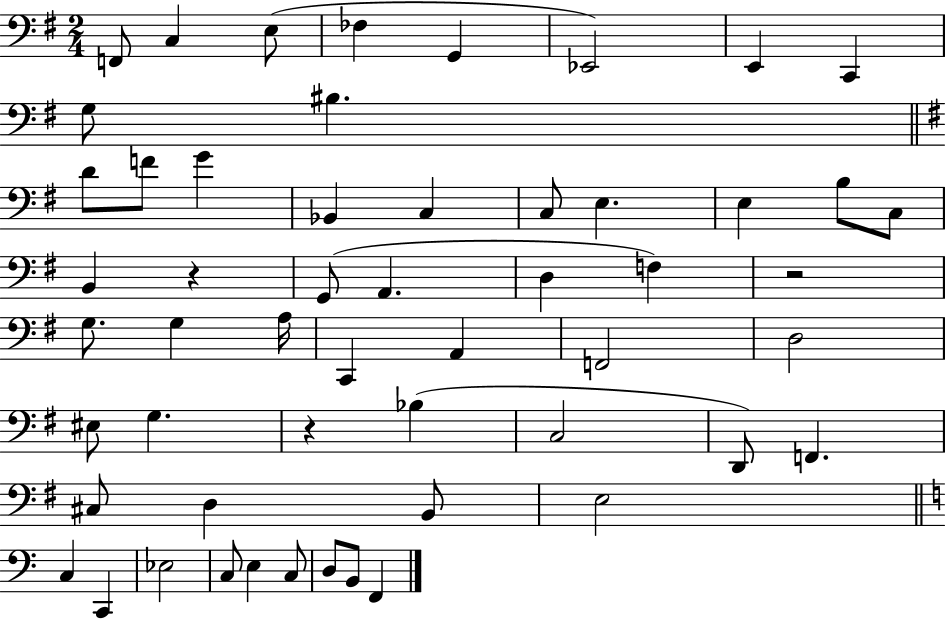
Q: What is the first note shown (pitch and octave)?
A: F2